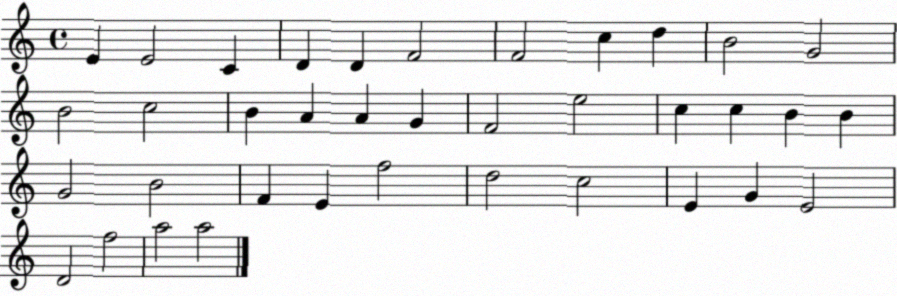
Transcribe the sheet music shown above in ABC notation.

X:1
T:
M:C
L:1/8
K:C
E2 E4 C2 | D2 D2 F4 | F4 c2 d2 | B4 G4 |
B4 c4 | B2 A2 A2 G2 | F4 e4 | c2 c2 B2 B2 |
G4 B4 | F2 E2 f4 | d4 c4 | E2 G2 E4 |
D4 f4 | a4 a4 |]